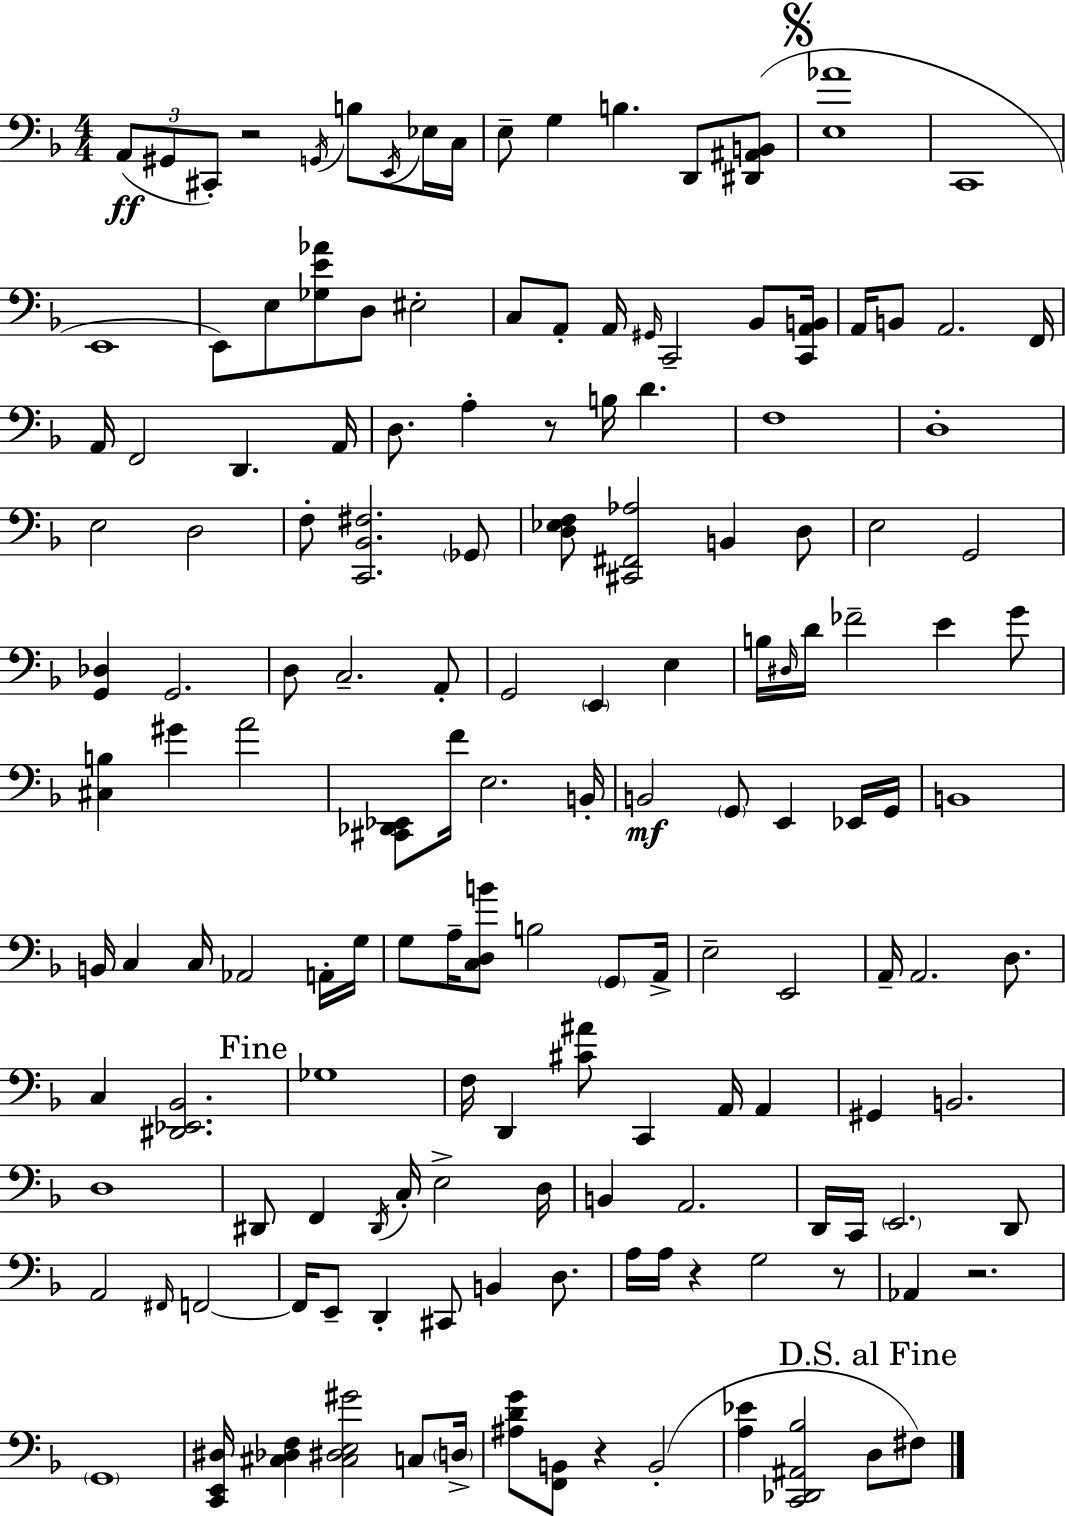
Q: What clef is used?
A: bass